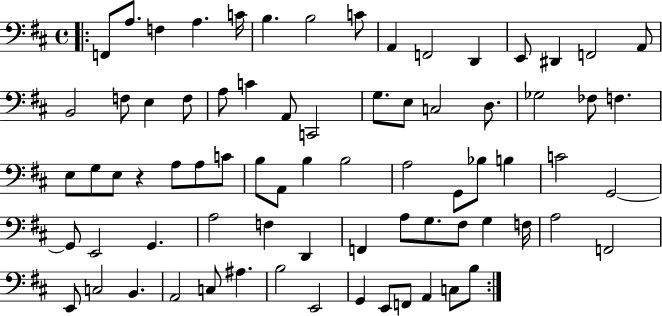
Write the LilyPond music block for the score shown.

{
  \clef bass
  \time 4/4
  \defaultTimeSignature
  \key d \major
  \repeat volta 2 { \bar ".|:" f,8 a8. f4 a4. c'16 | b4. b2 c'8 | a,4 f,2 d,4 | e,8 dis,4 f,2 a,8 | \break b,2 f8 e4 f8 | a8 c'4 a,8 c,2 | g8. e8 c2 d8. | ges2 fes8 f4. | \break e8 g8 e8 r4 a8 a8 c'8 | b8 a,8 b4 b2 | a2 g,8 bes8 b4 | c'2 g,2~ | \break g,8 e,2 g,4. | a2 f4 d,4 | f,4 a8 g8. fis8 g4 f16 | a2 f,2 | \break e,8 c2 b,4. | a,2 c8 ais4. | b2 e,2 | g,4 e,8 f,8 a,4 c8 b8 | \break }
}